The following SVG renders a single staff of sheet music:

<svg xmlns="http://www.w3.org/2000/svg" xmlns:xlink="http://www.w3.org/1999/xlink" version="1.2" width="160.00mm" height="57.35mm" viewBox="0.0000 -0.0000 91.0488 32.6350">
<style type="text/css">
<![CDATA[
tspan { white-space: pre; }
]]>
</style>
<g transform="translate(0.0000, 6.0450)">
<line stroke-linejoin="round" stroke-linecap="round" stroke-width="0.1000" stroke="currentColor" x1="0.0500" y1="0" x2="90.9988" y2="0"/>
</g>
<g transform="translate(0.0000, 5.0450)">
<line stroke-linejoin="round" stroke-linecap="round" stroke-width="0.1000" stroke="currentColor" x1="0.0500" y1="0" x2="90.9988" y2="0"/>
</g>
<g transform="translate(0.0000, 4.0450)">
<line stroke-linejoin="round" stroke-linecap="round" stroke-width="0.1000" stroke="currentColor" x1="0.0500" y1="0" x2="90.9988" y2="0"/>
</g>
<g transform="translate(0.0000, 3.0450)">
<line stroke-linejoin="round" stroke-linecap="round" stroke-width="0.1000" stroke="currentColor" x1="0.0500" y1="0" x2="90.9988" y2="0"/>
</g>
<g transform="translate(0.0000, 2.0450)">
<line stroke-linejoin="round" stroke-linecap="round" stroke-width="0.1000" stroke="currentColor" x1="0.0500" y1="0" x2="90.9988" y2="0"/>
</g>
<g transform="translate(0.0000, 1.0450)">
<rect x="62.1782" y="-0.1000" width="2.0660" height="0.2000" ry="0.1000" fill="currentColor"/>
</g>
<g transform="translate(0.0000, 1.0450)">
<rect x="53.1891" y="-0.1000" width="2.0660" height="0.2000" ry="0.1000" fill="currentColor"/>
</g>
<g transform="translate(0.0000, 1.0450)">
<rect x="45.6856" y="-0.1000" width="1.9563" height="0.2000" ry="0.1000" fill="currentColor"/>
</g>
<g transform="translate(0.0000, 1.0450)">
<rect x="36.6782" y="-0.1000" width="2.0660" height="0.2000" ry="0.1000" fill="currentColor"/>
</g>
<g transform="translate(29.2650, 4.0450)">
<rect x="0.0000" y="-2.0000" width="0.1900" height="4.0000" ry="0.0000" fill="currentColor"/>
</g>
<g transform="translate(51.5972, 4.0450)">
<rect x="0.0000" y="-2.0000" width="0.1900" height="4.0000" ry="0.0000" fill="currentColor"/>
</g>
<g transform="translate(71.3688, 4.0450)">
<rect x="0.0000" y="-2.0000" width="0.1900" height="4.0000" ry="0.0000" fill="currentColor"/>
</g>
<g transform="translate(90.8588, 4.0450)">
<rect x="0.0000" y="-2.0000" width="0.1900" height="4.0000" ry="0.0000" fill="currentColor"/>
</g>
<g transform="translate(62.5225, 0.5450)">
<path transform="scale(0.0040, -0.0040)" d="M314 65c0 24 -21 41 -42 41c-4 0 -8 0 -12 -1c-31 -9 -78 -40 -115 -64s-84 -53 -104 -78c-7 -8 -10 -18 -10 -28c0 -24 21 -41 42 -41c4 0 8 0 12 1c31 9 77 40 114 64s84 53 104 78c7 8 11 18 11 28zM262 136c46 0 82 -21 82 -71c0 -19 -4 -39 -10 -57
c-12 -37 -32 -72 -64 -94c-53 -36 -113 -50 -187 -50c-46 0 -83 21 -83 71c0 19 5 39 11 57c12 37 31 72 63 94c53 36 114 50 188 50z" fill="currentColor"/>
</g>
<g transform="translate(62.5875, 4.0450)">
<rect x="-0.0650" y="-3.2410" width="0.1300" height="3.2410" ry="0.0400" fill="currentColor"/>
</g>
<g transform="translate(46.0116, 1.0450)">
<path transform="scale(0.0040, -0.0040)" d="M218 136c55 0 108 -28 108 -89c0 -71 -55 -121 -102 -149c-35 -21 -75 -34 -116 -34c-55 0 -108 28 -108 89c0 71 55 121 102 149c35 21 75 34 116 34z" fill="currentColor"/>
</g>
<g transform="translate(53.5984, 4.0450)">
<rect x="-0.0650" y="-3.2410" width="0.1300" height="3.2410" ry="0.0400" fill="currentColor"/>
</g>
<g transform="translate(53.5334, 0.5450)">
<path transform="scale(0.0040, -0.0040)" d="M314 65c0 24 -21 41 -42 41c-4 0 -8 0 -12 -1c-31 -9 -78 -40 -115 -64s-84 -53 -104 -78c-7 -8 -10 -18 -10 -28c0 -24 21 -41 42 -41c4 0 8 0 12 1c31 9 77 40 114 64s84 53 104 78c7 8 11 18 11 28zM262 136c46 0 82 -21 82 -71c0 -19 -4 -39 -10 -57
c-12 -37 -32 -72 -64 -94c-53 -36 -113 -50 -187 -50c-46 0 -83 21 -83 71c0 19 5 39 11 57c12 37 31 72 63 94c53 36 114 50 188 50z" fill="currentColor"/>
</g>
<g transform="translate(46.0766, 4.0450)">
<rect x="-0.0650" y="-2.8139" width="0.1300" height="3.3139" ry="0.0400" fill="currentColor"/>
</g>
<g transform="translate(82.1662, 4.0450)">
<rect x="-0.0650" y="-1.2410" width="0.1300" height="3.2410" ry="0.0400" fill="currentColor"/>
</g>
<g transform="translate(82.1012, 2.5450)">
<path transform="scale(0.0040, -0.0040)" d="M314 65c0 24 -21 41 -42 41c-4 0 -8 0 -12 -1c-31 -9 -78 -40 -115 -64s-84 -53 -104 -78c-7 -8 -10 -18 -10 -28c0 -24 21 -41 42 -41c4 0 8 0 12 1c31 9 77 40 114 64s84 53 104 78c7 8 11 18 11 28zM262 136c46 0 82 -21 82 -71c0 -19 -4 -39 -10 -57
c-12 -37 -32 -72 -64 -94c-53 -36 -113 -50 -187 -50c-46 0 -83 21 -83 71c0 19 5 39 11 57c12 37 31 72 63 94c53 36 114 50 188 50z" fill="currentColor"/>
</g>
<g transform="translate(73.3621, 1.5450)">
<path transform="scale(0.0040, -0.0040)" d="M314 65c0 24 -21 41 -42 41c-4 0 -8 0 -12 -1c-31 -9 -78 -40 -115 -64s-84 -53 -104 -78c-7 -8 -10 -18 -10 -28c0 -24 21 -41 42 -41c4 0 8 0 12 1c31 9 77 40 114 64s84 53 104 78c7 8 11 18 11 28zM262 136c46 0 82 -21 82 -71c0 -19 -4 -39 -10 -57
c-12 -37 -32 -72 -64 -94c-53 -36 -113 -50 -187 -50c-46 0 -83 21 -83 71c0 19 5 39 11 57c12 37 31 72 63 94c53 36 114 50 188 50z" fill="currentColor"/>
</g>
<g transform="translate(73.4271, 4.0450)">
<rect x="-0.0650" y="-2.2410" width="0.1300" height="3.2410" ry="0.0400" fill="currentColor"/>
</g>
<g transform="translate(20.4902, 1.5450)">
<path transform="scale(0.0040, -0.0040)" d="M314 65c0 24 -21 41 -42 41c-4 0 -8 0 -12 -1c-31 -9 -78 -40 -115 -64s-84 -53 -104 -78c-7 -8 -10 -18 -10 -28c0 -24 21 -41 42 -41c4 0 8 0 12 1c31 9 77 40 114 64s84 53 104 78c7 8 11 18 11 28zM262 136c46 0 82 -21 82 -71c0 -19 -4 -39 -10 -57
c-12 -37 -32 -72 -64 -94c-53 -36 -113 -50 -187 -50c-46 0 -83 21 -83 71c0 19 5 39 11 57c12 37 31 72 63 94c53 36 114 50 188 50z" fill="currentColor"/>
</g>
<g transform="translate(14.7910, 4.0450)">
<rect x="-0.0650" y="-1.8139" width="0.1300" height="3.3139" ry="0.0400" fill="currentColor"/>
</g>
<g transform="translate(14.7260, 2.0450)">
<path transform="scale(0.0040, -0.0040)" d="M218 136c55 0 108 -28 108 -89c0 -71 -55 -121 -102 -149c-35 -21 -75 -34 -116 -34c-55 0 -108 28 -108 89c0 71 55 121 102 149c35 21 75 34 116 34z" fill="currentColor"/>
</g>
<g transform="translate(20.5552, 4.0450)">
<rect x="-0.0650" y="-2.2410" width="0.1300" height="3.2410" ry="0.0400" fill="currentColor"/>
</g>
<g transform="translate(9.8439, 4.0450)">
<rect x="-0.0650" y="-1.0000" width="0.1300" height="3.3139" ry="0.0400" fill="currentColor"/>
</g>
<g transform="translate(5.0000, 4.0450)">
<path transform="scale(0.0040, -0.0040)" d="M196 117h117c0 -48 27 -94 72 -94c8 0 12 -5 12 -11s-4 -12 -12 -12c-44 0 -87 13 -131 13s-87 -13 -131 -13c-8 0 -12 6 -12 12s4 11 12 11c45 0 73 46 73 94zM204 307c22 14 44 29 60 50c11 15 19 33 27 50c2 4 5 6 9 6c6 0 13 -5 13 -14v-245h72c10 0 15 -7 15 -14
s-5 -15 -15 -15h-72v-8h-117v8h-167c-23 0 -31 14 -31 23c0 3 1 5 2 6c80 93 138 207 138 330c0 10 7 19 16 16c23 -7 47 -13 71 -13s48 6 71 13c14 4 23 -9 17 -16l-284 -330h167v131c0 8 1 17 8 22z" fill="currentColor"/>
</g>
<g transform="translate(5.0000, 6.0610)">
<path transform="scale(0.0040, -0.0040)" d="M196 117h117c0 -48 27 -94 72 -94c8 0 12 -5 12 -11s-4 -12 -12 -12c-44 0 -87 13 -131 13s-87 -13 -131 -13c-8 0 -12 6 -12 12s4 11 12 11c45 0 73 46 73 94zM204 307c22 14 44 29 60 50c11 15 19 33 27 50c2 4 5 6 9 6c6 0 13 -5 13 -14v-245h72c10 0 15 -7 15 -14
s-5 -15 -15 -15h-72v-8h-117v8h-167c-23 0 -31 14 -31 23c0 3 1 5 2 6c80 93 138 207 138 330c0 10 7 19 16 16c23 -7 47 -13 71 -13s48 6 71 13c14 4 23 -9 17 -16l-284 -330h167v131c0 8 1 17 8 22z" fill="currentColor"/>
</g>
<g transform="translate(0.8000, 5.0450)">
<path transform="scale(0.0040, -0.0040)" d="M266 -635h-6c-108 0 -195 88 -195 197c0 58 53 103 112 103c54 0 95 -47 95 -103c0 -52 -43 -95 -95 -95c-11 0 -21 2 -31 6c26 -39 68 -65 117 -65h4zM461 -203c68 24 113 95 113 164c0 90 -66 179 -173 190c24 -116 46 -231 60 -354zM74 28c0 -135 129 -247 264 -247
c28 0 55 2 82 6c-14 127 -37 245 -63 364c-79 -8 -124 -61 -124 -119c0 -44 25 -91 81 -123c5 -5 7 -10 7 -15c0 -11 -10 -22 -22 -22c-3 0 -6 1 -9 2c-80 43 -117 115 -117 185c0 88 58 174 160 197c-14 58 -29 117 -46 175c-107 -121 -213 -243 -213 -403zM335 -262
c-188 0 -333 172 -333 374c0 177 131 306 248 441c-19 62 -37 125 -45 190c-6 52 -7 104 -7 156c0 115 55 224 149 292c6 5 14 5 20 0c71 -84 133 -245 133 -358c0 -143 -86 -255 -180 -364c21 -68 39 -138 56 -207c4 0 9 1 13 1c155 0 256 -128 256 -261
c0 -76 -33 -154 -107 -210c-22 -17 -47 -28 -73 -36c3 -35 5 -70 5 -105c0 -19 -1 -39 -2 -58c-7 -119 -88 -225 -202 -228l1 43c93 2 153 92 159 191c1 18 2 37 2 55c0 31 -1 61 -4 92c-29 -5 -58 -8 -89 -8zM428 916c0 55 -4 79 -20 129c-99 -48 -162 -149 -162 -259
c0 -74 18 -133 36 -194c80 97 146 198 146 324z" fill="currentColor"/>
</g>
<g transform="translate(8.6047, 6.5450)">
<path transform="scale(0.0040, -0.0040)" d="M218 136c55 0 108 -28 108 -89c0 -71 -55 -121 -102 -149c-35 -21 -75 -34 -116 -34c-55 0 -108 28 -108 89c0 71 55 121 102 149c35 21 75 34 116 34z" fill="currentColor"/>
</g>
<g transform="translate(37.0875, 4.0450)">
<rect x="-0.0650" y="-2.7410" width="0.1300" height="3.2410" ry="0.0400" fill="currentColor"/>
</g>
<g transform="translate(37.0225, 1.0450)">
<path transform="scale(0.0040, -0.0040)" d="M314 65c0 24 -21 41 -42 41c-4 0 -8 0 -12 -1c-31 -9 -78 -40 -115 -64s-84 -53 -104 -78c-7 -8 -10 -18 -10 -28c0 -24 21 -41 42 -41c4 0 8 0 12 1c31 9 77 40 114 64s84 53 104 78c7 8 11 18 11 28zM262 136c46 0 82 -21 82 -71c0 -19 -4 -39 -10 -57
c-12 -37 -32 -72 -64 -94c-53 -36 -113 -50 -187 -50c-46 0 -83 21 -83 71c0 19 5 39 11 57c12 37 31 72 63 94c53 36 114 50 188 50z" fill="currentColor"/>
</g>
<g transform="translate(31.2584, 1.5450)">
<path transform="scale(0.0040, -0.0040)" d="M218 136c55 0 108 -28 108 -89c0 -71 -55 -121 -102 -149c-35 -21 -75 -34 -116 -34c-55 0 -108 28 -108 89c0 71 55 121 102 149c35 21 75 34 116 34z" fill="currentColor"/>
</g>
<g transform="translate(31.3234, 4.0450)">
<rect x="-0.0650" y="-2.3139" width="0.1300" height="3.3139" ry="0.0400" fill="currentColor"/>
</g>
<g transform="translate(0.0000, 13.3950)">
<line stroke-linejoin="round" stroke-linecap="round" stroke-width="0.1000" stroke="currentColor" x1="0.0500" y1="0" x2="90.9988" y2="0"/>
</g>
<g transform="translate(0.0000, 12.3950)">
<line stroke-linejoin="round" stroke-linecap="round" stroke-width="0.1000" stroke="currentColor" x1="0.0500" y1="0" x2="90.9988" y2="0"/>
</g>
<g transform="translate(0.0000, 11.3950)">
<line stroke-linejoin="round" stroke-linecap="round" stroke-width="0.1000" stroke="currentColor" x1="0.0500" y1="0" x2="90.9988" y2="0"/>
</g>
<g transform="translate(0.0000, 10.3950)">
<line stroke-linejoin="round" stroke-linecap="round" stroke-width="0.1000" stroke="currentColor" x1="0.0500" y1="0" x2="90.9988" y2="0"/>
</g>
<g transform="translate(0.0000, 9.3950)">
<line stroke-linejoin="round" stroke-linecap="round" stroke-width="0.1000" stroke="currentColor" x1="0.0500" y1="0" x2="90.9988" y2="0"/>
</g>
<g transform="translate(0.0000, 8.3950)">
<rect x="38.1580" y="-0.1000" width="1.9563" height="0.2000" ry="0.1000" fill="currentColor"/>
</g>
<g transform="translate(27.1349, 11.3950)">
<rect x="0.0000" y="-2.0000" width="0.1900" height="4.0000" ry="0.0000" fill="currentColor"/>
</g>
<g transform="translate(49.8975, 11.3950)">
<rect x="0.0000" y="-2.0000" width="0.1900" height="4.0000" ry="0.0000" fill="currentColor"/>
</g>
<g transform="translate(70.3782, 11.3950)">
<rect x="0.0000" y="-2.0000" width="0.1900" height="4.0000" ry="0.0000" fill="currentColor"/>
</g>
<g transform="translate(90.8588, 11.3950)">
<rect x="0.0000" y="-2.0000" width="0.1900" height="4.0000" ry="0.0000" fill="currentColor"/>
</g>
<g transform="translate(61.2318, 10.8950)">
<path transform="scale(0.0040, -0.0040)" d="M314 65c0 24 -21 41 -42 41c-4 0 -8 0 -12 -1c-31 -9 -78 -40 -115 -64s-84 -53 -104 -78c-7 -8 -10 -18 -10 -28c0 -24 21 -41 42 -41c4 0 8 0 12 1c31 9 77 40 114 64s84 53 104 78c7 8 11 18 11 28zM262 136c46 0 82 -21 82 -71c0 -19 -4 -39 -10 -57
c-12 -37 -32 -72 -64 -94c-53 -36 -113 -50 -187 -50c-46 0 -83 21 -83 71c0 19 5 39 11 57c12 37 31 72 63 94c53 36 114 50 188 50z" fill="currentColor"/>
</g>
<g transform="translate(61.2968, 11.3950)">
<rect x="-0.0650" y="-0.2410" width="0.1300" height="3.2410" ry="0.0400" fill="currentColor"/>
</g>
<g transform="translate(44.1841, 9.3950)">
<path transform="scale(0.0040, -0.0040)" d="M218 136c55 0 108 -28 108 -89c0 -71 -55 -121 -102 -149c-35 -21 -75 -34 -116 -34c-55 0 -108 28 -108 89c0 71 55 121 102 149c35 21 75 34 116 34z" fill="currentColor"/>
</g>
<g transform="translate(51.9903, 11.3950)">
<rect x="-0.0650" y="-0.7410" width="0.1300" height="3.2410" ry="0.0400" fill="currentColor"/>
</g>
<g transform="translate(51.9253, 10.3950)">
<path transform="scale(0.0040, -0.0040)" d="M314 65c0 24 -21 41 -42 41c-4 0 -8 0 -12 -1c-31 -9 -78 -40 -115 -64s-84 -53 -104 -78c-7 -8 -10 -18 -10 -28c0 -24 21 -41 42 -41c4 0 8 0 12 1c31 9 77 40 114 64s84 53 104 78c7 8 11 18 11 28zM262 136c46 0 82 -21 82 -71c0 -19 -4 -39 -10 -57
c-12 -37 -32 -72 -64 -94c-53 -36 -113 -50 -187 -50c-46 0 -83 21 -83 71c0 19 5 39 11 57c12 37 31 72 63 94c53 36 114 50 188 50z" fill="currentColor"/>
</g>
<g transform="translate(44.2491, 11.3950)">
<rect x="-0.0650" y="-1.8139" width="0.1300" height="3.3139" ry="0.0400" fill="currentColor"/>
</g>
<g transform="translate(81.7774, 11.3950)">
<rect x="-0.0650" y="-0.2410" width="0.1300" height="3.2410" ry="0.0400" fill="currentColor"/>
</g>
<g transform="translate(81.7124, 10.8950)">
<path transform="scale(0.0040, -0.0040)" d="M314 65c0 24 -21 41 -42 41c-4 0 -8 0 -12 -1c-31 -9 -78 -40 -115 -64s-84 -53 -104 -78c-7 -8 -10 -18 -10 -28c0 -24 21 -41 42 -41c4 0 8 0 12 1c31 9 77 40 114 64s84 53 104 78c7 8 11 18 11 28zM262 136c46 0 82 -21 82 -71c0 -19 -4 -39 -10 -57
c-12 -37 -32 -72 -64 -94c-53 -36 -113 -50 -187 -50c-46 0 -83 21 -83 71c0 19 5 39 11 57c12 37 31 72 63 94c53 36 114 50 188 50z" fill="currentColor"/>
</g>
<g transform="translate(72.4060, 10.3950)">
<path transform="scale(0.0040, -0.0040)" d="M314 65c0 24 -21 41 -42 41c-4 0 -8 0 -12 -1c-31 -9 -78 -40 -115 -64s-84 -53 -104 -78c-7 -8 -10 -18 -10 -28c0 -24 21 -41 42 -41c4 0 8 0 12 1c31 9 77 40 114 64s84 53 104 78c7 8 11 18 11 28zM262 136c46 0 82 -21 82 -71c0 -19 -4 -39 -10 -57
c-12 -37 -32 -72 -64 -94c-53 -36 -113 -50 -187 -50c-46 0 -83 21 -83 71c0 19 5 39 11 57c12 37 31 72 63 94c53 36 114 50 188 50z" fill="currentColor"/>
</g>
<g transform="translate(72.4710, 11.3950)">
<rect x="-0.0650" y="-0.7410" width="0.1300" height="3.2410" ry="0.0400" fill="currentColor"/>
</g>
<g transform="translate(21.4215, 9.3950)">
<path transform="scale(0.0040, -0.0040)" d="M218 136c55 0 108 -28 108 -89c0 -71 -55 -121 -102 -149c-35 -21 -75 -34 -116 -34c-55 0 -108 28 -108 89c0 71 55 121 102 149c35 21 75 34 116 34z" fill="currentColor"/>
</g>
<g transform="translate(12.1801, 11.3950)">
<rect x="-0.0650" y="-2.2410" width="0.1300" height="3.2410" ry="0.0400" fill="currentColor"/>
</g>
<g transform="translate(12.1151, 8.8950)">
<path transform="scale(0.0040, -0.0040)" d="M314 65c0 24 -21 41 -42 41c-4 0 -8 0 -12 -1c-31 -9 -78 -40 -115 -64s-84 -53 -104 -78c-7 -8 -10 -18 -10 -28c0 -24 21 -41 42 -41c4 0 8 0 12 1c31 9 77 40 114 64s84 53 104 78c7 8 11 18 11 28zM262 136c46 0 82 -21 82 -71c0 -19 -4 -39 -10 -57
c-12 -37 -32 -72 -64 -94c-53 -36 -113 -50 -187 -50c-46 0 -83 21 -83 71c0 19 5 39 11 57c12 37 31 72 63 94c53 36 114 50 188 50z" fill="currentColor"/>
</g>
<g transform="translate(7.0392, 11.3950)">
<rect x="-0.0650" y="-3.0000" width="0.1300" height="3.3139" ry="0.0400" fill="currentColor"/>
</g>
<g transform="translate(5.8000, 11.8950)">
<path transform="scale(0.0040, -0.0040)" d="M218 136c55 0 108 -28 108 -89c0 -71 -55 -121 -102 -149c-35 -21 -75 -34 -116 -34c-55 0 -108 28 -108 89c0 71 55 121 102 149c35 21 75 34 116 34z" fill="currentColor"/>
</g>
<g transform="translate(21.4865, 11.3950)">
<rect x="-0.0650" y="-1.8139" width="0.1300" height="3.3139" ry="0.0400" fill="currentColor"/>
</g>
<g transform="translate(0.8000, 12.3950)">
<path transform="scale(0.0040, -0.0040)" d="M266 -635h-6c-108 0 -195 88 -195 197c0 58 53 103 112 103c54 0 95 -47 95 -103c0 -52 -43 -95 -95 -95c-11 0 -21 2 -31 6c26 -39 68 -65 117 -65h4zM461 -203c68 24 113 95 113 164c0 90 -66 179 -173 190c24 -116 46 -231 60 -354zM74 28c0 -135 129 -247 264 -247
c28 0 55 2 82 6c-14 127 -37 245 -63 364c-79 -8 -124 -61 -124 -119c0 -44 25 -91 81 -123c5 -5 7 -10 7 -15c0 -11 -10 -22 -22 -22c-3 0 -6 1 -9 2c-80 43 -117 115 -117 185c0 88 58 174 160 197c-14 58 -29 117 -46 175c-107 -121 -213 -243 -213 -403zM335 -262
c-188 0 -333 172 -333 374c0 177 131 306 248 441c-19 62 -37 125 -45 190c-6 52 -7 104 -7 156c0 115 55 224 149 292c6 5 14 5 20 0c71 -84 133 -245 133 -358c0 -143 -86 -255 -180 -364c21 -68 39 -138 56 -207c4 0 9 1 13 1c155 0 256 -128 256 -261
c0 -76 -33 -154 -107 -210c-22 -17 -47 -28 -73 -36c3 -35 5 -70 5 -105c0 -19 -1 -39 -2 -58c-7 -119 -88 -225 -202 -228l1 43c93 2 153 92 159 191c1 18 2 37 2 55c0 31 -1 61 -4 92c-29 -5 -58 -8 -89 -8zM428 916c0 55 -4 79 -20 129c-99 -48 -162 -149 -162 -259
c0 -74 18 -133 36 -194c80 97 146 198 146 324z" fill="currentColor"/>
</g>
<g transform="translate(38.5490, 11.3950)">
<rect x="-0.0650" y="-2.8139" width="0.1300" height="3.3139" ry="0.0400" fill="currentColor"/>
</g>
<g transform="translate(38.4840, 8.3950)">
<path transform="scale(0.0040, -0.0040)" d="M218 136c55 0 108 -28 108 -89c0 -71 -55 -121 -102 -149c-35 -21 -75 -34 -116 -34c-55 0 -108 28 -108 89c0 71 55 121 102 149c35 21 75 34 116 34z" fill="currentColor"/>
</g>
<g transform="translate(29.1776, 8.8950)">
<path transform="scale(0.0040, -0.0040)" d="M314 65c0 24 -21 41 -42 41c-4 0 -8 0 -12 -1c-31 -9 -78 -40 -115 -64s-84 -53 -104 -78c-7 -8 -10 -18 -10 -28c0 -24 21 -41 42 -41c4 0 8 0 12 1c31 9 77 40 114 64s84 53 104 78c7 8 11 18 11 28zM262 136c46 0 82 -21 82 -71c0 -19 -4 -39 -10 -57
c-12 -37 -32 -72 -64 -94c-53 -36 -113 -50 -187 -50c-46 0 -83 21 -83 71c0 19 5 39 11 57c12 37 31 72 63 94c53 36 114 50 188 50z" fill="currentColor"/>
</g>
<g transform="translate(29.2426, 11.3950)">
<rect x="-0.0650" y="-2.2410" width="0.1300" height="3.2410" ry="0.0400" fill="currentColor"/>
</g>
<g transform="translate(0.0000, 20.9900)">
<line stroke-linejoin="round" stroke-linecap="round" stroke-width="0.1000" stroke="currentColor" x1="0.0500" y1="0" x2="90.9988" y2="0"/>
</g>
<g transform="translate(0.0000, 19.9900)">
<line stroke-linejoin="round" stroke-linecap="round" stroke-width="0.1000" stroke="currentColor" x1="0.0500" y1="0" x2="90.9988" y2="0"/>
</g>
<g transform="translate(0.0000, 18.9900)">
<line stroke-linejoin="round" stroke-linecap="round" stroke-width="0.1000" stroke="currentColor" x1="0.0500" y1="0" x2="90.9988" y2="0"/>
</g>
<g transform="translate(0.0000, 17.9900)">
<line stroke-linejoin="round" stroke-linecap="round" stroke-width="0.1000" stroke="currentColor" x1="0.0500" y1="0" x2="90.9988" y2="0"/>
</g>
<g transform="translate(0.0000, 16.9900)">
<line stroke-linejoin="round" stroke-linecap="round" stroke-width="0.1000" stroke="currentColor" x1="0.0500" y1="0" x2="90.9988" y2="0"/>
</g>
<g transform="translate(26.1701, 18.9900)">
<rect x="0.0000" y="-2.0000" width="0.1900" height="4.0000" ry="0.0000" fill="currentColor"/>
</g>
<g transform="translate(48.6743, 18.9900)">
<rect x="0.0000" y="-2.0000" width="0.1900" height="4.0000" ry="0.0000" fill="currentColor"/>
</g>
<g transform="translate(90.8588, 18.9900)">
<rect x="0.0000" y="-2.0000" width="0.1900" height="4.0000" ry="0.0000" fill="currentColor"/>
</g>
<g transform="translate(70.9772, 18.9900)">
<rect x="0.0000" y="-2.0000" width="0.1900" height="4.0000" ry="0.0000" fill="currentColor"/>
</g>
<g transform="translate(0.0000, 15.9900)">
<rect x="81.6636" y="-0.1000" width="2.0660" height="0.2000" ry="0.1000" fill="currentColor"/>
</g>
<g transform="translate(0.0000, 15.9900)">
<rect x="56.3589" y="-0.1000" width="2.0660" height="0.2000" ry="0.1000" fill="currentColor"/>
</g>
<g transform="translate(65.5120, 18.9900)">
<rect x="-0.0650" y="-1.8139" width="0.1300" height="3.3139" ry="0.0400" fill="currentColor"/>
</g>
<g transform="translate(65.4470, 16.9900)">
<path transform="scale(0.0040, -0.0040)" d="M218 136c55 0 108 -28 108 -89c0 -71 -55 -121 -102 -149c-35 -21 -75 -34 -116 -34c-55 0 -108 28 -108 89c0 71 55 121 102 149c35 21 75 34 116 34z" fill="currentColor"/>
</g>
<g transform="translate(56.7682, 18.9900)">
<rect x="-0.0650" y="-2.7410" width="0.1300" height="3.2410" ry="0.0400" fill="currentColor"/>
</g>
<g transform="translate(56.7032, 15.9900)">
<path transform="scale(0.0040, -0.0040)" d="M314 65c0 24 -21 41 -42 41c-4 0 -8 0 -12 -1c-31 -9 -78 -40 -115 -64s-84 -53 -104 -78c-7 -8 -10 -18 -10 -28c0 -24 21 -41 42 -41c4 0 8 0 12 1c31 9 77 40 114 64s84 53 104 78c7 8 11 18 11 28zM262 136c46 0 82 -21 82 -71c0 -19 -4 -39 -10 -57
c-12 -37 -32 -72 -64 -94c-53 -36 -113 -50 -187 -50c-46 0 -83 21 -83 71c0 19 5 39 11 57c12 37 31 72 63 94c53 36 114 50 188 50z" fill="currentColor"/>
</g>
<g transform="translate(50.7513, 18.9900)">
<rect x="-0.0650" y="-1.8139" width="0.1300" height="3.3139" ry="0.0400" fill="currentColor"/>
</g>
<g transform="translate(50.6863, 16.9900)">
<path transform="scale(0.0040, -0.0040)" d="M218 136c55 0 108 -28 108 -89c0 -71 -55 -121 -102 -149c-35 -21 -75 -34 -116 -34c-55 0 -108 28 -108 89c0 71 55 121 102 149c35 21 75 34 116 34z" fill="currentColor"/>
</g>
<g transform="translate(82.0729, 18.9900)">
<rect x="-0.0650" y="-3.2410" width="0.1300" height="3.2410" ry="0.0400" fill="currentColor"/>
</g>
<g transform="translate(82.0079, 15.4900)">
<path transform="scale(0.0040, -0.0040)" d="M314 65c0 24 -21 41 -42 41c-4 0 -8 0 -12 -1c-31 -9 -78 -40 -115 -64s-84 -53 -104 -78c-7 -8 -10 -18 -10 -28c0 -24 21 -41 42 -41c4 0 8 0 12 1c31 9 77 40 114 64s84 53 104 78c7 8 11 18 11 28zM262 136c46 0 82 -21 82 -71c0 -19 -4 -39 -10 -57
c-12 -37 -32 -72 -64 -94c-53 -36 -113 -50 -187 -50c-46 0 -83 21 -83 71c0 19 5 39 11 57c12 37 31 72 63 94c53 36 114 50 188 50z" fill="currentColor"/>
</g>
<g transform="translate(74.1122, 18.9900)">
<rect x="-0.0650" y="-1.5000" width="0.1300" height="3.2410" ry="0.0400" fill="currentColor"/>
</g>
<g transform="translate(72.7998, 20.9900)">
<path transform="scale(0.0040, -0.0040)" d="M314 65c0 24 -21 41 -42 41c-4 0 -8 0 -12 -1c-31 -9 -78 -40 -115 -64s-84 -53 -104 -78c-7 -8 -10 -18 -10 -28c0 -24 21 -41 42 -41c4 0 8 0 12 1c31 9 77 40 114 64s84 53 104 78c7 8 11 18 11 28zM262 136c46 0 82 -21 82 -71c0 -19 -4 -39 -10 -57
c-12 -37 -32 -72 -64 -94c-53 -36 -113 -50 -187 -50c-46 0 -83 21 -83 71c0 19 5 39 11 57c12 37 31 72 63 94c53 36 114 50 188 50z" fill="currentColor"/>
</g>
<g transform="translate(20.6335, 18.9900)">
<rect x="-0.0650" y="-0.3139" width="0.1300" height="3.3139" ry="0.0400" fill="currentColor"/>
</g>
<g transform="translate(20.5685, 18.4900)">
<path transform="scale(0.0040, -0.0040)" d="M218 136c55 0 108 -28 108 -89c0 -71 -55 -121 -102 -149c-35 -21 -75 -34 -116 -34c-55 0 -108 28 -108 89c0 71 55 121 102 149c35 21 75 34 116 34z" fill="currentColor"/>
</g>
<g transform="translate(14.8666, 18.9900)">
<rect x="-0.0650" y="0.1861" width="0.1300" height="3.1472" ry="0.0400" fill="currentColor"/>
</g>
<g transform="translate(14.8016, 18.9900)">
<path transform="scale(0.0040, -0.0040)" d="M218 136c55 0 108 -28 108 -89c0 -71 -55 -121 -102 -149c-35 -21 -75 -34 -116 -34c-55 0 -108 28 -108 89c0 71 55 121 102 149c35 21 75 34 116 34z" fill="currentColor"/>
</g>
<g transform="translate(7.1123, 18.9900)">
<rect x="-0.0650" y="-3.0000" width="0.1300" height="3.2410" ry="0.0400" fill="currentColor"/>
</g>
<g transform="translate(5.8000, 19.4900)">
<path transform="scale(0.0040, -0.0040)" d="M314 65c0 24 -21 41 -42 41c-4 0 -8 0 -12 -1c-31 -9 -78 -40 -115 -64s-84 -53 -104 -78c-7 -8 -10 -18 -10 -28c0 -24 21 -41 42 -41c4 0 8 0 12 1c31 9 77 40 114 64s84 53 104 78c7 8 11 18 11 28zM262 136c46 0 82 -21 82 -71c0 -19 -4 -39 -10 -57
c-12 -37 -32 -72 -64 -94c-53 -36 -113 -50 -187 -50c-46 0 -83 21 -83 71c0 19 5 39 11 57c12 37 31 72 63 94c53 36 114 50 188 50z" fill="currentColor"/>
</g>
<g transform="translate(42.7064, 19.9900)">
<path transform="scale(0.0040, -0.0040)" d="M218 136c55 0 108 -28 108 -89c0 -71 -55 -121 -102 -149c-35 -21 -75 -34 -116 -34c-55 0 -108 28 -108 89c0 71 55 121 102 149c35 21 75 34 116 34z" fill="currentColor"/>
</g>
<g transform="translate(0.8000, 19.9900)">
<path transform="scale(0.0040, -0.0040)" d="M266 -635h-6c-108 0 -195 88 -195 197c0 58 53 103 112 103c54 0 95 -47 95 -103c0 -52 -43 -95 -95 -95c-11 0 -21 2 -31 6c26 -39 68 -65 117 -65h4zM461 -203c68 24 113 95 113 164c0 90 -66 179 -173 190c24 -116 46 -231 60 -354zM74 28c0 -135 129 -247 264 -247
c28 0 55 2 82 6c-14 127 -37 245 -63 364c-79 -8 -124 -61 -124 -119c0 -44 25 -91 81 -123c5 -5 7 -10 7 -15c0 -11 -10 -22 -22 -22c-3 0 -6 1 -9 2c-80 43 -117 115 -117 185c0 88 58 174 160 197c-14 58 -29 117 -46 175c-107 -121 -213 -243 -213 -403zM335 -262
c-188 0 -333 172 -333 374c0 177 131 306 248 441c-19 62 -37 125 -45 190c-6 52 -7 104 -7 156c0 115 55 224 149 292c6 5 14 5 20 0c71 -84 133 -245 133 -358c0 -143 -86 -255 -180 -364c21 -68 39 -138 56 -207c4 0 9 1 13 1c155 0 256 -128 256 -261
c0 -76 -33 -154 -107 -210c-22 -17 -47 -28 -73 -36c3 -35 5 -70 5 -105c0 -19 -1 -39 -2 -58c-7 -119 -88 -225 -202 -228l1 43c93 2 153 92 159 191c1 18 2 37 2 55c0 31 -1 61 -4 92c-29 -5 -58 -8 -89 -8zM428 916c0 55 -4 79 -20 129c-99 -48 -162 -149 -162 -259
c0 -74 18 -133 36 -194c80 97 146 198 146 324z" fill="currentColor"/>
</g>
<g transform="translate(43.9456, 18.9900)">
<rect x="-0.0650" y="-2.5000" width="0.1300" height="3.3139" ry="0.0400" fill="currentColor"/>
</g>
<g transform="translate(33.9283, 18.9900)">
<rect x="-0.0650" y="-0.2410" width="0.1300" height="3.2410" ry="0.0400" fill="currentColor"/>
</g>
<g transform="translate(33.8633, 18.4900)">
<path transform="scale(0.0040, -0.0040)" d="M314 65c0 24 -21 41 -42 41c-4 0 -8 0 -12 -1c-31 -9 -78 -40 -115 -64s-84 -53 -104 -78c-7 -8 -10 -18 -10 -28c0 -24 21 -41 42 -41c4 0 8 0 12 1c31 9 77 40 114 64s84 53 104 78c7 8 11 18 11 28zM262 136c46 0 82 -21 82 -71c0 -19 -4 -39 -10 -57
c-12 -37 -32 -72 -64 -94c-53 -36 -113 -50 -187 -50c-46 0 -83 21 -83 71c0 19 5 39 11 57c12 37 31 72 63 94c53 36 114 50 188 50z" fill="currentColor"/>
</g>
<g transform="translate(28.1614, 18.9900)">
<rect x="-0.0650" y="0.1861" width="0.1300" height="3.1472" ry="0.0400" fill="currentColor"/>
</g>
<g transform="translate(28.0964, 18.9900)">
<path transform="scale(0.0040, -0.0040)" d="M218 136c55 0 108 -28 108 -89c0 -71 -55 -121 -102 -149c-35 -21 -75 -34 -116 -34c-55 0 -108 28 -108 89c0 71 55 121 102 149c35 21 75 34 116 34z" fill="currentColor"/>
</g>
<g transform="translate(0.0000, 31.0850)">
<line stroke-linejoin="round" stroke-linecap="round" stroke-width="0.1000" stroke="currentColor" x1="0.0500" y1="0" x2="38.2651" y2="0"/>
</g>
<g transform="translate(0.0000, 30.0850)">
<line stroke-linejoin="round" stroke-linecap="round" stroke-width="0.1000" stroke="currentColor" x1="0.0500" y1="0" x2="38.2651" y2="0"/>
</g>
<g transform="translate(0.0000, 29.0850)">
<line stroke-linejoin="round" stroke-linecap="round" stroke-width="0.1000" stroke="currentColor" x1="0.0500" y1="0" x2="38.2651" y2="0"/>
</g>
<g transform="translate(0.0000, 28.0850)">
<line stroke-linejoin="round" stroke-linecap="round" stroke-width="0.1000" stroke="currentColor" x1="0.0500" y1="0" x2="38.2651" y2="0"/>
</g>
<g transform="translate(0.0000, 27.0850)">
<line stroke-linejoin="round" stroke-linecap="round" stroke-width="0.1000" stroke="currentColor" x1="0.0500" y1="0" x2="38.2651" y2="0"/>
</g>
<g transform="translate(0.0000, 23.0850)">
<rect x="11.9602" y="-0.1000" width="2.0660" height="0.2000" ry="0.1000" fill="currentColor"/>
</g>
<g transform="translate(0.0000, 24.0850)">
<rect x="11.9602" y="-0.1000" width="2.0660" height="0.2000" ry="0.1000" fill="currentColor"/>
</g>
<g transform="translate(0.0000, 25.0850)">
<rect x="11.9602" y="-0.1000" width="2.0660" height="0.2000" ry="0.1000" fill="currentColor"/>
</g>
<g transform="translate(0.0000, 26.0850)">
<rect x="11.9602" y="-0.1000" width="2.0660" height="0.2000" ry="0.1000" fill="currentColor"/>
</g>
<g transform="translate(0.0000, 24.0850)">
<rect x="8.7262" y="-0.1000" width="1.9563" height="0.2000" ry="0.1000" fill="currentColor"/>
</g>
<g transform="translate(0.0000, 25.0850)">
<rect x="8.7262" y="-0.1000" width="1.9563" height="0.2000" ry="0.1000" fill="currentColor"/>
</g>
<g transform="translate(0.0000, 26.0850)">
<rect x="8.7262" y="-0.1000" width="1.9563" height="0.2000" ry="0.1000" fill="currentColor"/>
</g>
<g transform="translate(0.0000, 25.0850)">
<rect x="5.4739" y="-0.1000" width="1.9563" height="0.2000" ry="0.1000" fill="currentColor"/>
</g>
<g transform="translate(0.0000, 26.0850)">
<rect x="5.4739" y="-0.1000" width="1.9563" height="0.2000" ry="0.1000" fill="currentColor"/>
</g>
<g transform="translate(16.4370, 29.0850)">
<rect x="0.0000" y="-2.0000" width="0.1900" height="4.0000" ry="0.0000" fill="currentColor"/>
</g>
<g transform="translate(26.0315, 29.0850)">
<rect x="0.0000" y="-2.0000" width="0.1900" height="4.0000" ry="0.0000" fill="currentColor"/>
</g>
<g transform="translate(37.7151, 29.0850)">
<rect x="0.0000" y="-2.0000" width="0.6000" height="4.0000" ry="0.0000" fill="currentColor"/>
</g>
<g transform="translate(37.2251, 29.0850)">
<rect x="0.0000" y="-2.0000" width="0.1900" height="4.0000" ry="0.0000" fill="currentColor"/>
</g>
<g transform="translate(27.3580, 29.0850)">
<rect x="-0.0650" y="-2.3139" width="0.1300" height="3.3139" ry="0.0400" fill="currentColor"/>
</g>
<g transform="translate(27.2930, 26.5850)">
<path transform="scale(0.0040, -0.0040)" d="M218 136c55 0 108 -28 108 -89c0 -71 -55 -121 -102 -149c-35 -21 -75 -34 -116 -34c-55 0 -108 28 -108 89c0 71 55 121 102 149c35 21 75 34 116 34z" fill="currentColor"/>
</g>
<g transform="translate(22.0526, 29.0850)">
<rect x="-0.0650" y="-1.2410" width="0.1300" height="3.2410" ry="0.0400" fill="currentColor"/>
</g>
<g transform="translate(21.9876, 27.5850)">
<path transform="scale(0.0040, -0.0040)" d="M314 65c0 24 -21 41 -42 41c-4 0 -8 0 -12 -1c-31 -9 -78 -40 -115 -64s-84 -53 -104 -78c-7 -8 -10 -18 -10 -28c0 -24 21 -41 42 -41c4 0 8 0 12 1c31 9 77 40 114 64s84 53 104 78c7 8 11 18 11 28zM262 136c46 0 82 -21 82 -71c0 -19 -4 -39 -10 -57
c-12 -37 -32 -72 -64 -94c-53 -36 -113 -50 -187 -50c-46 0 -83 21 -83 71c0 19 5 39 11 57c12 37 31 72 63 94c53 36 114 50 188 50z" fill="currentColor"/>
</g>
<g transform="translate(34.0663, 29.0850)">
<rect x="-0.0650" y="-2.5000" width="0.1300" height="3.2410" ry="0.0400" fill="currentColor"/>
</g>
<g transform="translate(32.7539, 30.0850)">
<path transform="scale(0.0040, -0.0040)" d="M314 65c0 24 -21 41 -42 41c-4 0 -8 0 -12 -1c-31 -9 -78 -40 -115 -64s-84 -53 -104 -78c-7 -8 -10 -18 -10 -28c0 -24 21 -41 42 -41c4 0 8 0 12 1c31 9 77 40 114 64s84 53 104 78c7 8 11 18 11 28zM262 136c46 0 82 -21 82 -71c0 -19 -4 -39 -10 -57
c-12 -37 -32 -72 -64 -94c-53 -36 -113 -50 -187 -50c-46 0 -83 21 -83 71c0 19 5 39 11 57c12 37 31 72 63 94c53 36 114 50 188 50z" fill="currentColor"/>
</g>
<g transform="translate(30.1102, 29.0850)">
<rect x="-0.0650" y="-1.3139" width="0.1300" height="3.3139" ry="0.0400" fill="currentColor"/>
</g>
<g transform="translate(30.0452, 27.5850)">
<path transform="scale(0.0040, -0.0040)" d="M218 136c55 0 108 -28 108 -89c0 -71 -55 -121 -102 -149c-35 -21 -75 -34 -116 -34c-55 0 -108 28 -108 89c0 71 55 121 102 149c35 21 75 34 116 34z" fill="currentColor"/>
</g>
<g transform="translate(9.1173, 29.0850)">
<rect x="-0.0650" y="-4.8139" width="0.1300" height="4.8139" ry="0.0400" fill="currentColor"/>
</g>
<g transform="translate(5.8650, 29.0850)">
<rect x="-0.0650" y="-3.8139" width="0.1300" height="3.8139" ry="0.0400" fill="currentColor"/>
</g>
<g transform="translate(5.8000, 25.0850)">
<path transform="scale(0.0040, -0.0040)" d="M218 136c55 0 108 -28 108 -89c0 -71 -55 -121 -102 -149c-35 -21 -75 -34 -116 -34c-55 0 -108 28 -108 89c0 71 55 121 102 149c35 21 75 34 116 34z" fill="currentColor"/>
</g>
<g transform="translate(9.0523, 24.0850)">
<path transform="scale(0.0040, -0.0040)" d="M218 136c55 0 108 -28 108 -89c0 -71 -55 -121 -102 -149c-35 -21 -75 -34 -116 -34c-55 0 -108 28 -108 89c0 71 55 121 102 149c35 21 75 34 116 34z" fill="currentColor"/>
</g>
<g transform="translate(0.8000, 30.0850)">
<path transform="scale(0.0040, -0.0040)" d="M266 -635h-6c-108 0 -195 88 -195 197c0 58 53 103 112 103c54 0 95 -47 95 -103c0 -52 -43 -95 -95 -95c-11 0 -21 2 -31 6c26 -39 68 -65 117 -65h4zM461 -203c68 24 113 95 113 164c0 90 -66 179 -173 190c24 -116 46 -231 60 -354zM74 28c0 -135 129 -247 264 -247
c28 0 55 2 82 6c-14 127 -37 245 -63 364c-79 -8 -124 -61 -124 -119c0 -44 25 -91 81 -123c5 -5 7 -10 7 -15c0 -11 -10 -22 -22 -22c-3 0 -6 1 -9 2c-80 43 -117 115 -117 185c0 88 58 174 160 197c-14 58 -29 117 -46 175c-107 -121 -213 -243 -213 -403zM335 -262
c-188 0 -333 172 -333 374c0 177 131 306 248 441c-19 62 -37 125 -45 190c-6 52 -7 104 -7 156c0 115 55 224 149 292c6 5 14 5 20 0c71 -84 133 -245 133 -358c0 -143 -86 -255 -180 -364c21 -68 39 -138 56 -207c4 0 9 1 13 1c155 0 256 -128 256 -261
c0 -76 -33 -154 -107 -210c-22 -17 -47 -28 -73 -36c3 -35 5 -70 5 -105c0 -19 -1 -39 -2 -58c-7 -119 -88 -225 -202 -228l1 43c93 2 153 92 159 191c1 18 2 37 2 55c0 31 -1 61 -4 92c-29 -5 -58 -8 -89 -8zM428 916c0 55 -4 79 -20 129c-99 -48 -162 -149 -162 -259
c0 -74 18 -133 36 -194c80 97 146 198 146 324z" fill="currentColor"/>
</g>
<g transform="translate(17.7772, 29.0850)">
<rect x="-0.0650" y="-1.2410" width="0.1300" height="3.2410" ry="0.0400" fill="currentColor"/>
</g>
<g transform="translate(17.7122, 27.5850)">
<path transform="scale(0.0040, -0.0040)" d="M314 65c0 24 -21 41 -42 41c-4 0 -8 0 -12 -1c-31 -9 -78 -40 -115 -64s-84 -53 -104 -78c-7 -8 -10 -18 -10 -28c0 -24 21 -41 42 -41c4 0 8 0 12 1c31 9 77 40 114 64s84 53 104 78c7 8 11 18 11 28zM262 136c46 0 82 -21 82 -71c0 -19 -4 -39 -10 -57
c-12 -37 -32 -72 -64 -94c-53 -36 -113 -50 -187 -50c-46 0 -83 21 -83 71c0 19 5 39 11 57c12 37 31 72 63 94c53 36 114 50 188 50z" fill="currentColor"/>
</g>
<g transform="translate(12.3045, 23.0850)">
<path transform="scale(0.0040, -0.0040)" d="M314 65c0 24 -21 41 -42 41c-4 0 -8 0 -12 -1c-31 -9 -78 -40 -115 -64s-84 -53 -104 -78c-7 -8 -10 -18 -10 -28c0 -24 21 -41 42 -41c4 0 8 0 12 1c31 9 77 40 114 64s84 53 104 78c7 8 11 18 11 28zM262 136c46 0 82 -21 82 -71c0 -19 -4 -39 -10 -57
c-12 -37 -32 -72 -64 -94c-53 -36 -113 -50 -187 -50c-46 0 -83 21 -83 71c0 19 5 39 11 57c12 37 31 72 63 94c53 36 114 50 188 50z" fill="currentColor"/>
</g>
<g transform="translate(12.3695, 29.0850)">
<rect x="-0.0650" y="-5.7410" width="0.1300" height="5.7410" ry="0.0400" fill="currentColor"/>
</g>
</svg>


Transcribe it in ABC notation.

X:1
T:
M:4/4
L:1/8
K:C
D2 f2 g4 | g2 a4 a2 | b4 b4 | g4 e4 |
A2 g4 f2 | g4 a2 f2 | d4 c4 | d4 c4 |
A4 B2 c2 | B2 c4 G2 | f2 a4 f2 | E4 b4 |
c'2 e'2 g'4 | e4 e4 | g2 e2 G4 |]